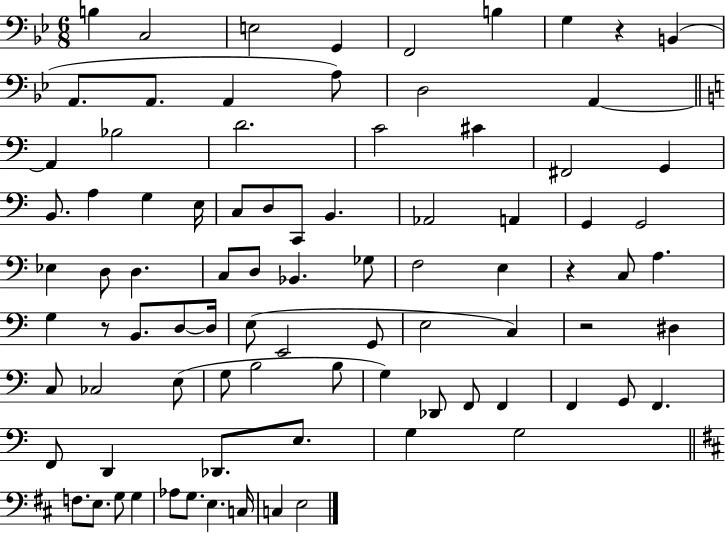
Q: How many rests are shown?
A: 4